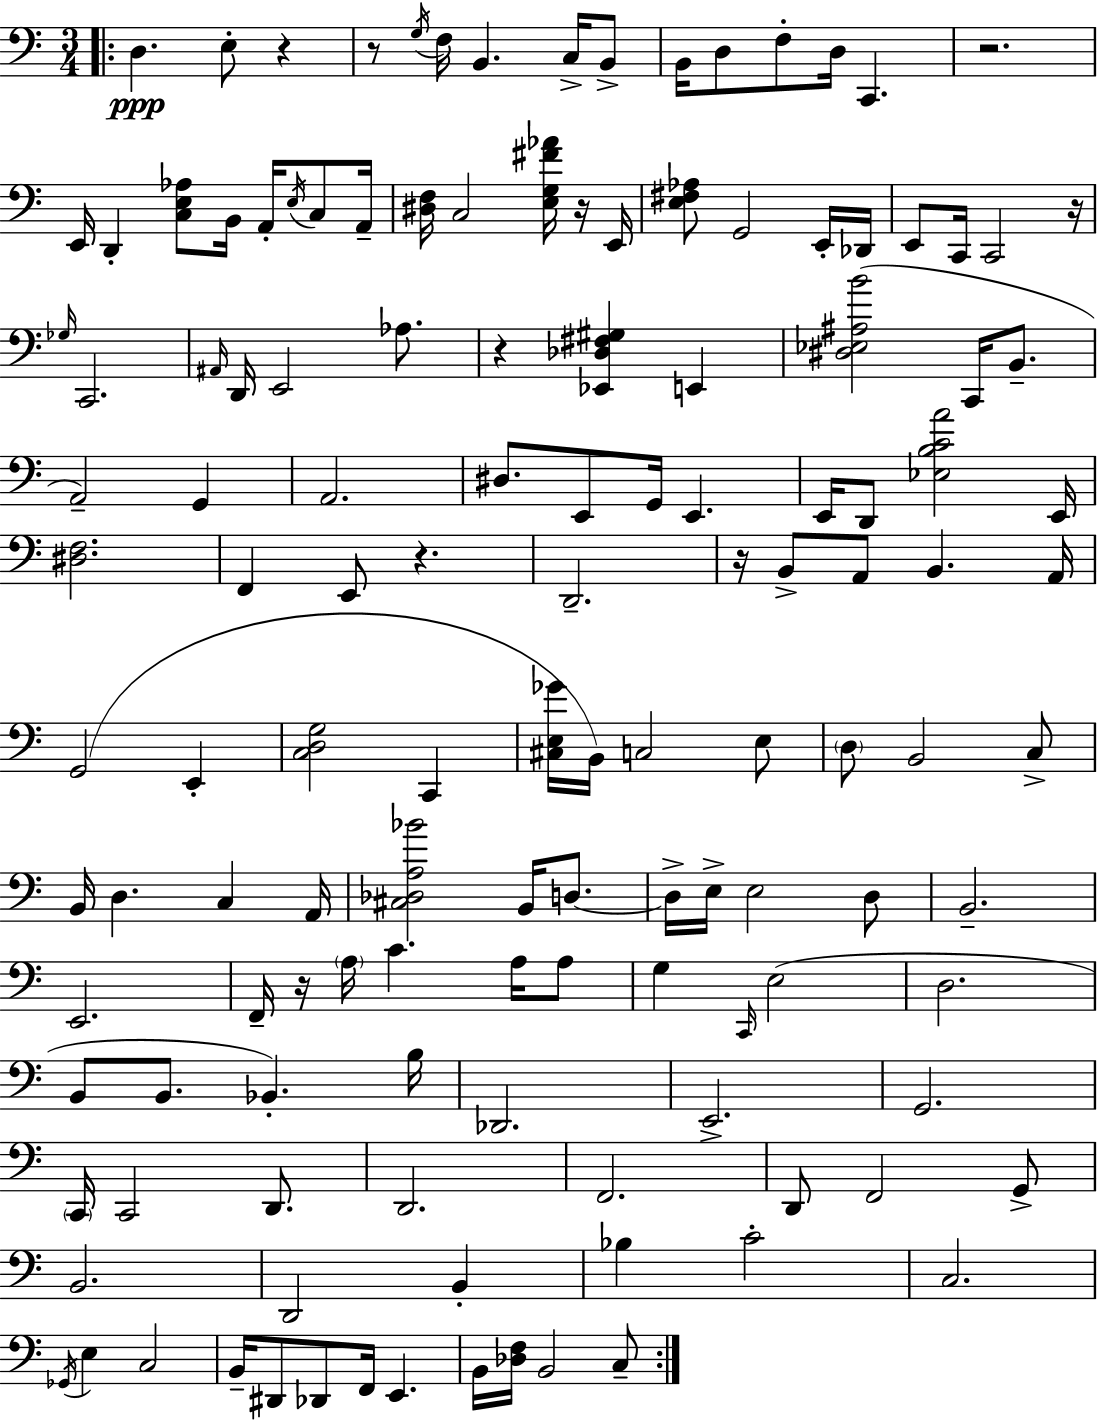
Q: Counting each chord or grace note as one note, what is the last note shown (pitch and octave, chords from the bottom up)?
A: C3